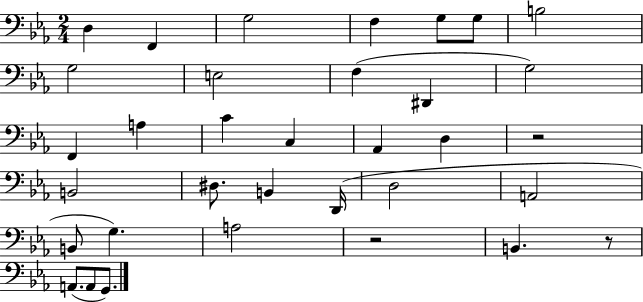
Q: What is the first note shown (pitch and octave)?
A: D3